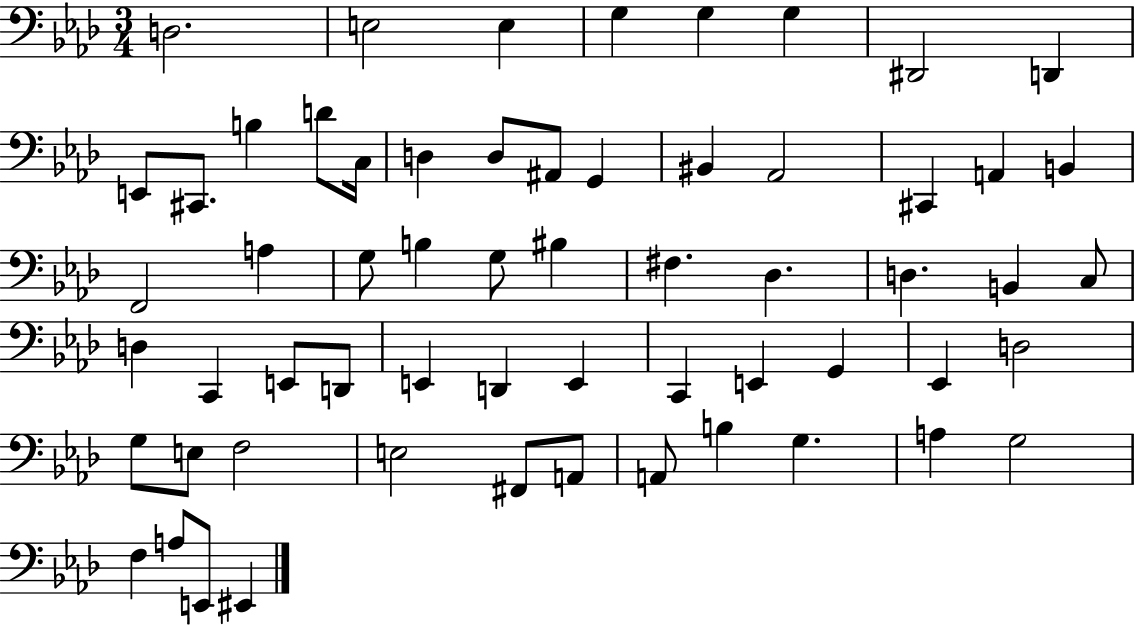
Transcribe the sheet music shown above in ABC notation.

X:1
T:
M:3/4
L:1/8
K:Ab clef=bass
=D,6 | =E,4 =E,2 | G,2 G,2 G,2 | ^D,,4 =D,,2 |
=E,, ^C,,3/2 =B,2 =D =C,/2 | =D,2 =D, ^A,, G,,2 | ^B,,2 A,,4 | ^C,,2 =A,,2 =B,,2 |
F,,4 =A,2 | G, =B,2 G, ^B,2 | ^F,3 D,3 | =D,3 =B,,2 C, |
=D,2 C,,2 =E,, =D,, | =E,,2 =D,,2 =E,,2 | C,,2 =E,,2 G,,2 | E,,2 =D,4 |
G, =E, F,4 | =E,4 ^F,, =A,, | =A,, =B,2 G,3 | =A,2 G,4 |
F,2 =A, =E,, ^E,,2 |]